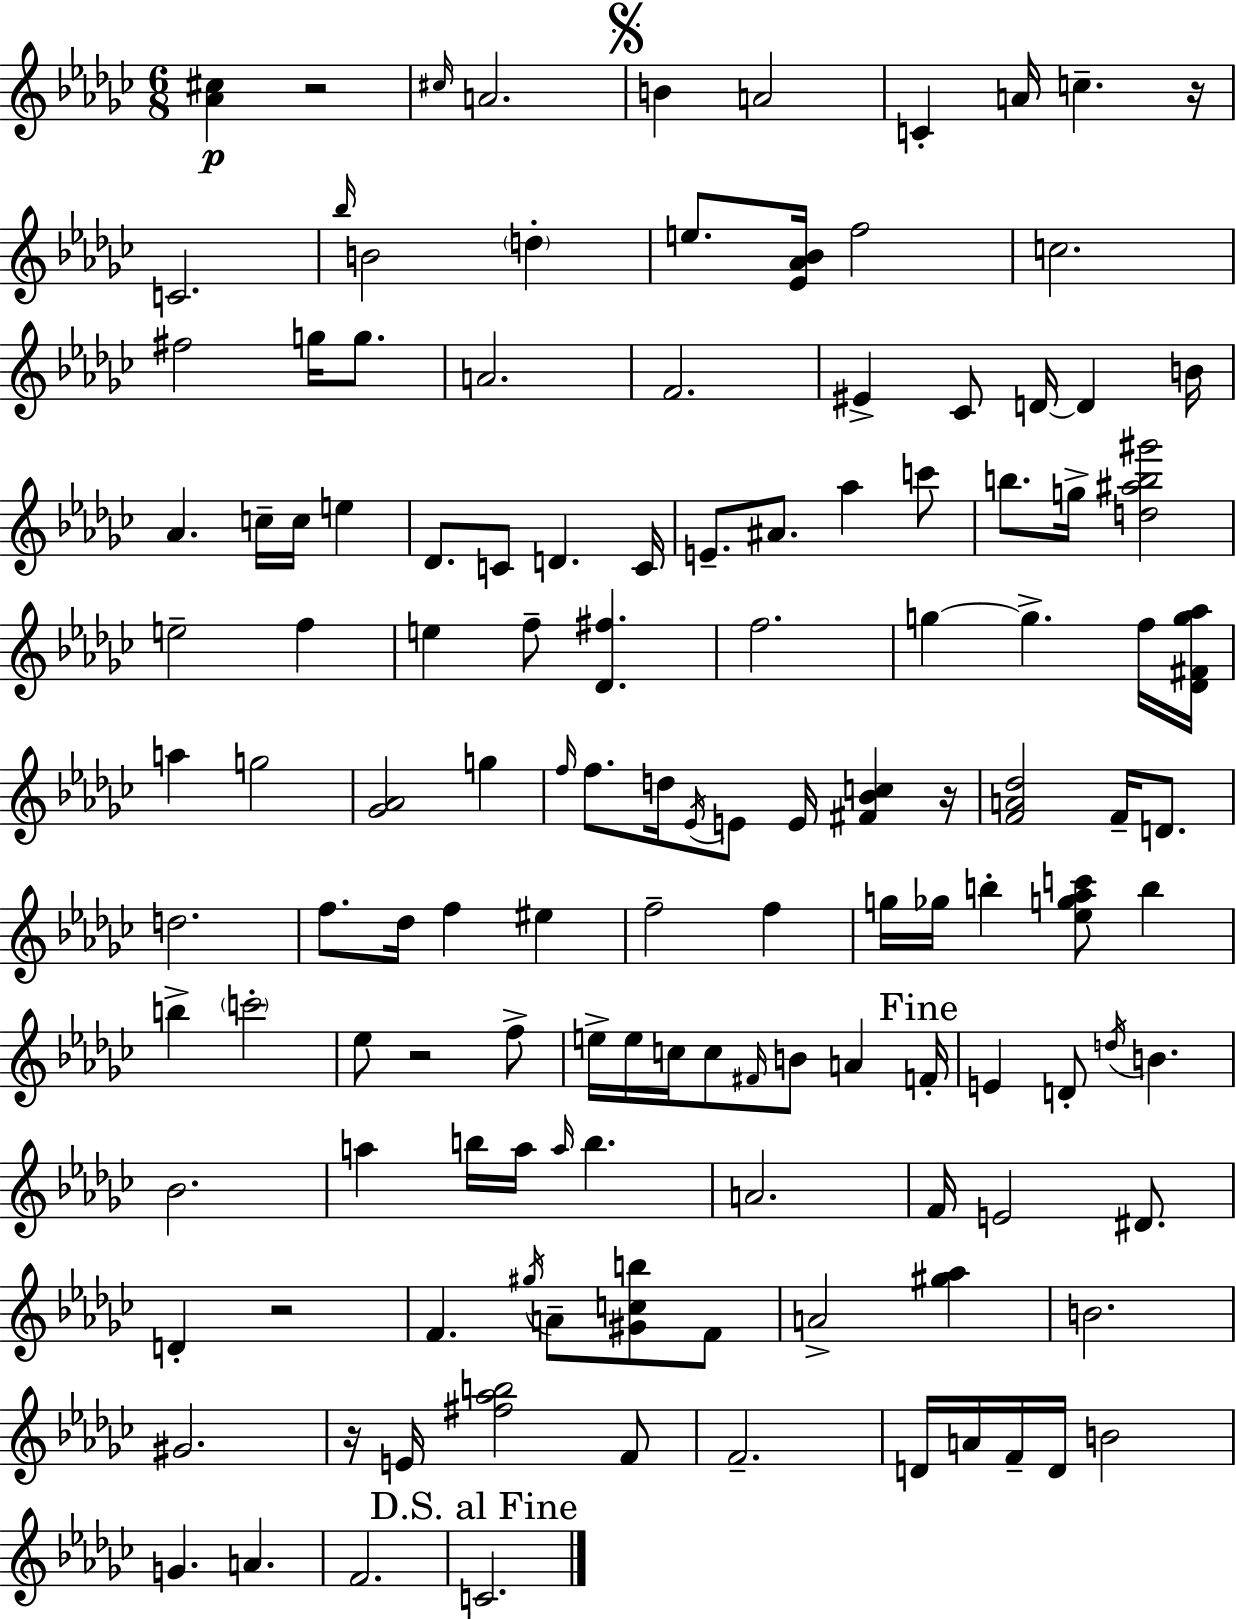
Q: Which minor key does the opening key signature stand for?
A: Eb minor